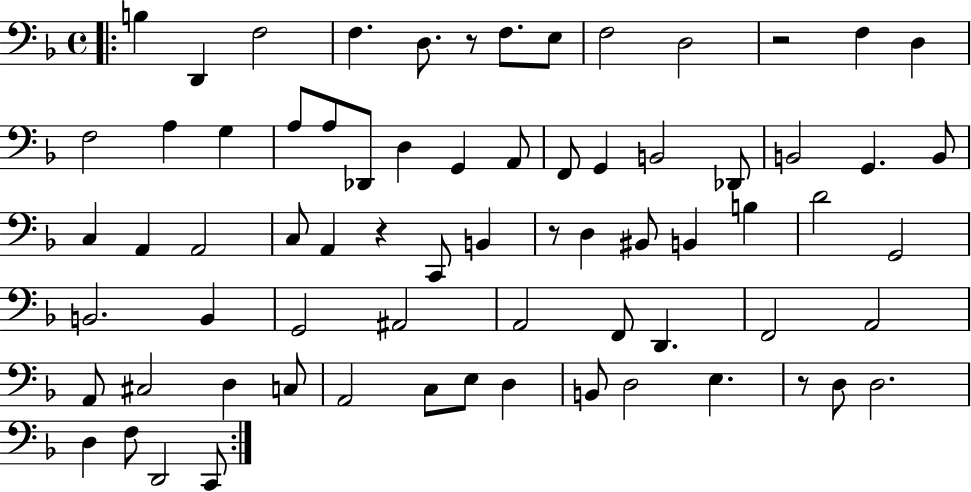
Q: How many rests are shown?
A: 5